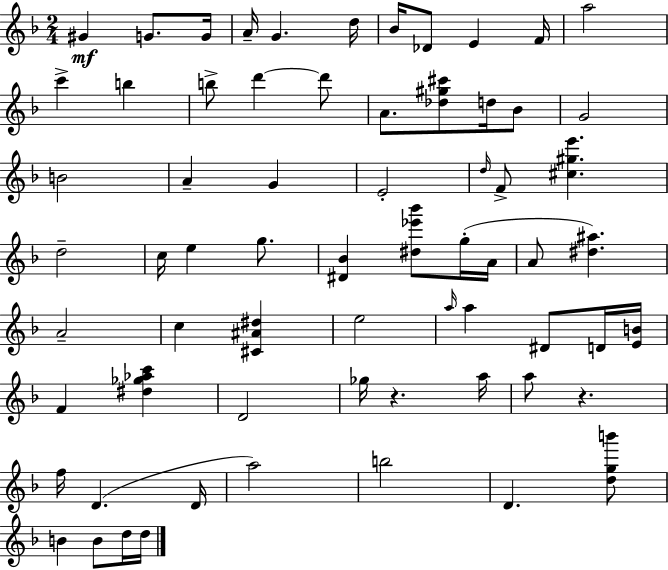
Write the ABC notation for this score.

X:1
T:
M:2/4
L:1/8
K:F
!mf!^G2 =G3/2 =G/2 | !tenuto!A/2 G3 d/2 | B/2 _D E2 F/2 | a4 |
!accent!c'2 =b2 | !accent!=b d'2- d' | A3/2 [_d^g^c'] =d/2 B | G4 |
=B4 | !tenuto!A2 G2 | .E4 | {d/2} !accent!F [^c^ge']3 |
!tenuto!d4 | c/2 e2 g3/2 | [^DB]2 [^d_e'b'] (.g/2 A/2 | A [^d^a]3) |
!tenuto!A4 | c2 [^C^A^d]2 | e4 | {a/2} a2 ^D =D/2 [E=B]/2 |
F2 [^d_g_ac']2 | D4 | _g/2 z3 a/2 | a z3 |
f/2 (D3 D/2 | a4) | =b4 | D3 [dg=b'] |
=B2 =B d/2 d/2 |]